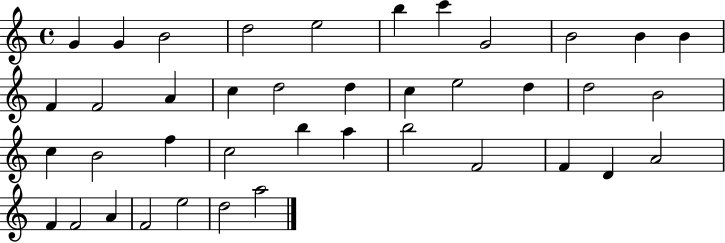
X:1
T:
M:C
L:1/8
K:C
G2 G2 B4 | d4 e4 | b2 c'2 G4 | B4 B2 B2 |
F2 F4 A2 | c2 d4 d2 | c2 e4 d2 | d4 B4 |
c2 B4 f2 | c4 b2 a2 | b4 F4 | F2 D2 A4 |
F2 F4 A2 | F4 e4 | d4 a4 |]